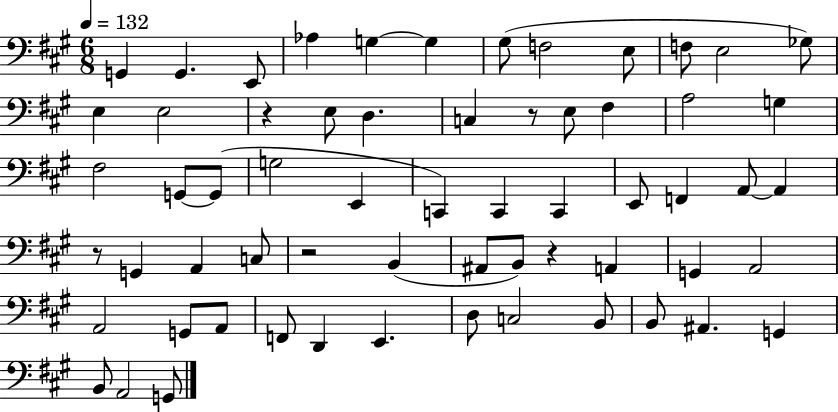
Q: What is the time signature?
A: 6/8